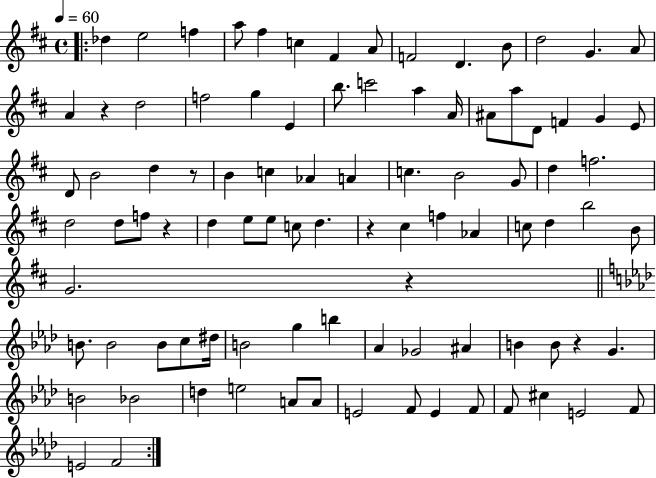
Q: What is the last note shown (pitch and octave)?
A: F4